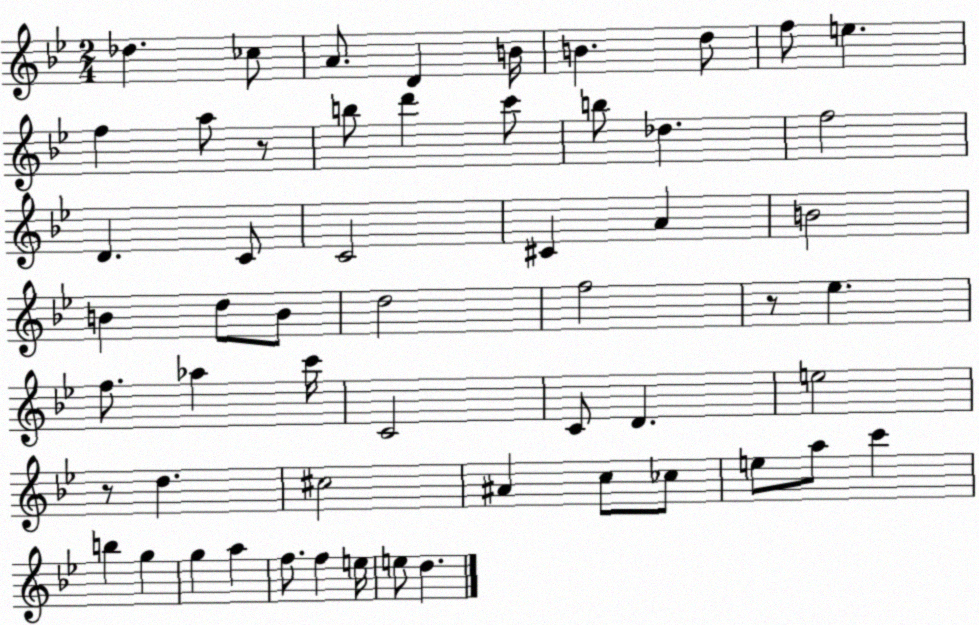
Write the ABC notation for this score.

X:1
T:
M:2/4
L:1/8
K:Bb
_d3 _c | A3/2 D2 =B/2 | =B3 d | f =e3 |
f2 a z | =b d'2 c' | =b _d3 | f4 |
D3 C | C4 | ^C2 A2 | =B4 |
=B2 d =B | d4 | f4 | z e3 |
f3/2 _a2 c'/2 | C4 | C D3 | =e4 |
z d3 | ^c4 | ^A2 c _c | =e a c'2 |
=b2 g2 | g2 a2 | f3/2 f2 =e/2 | =e d3 |]